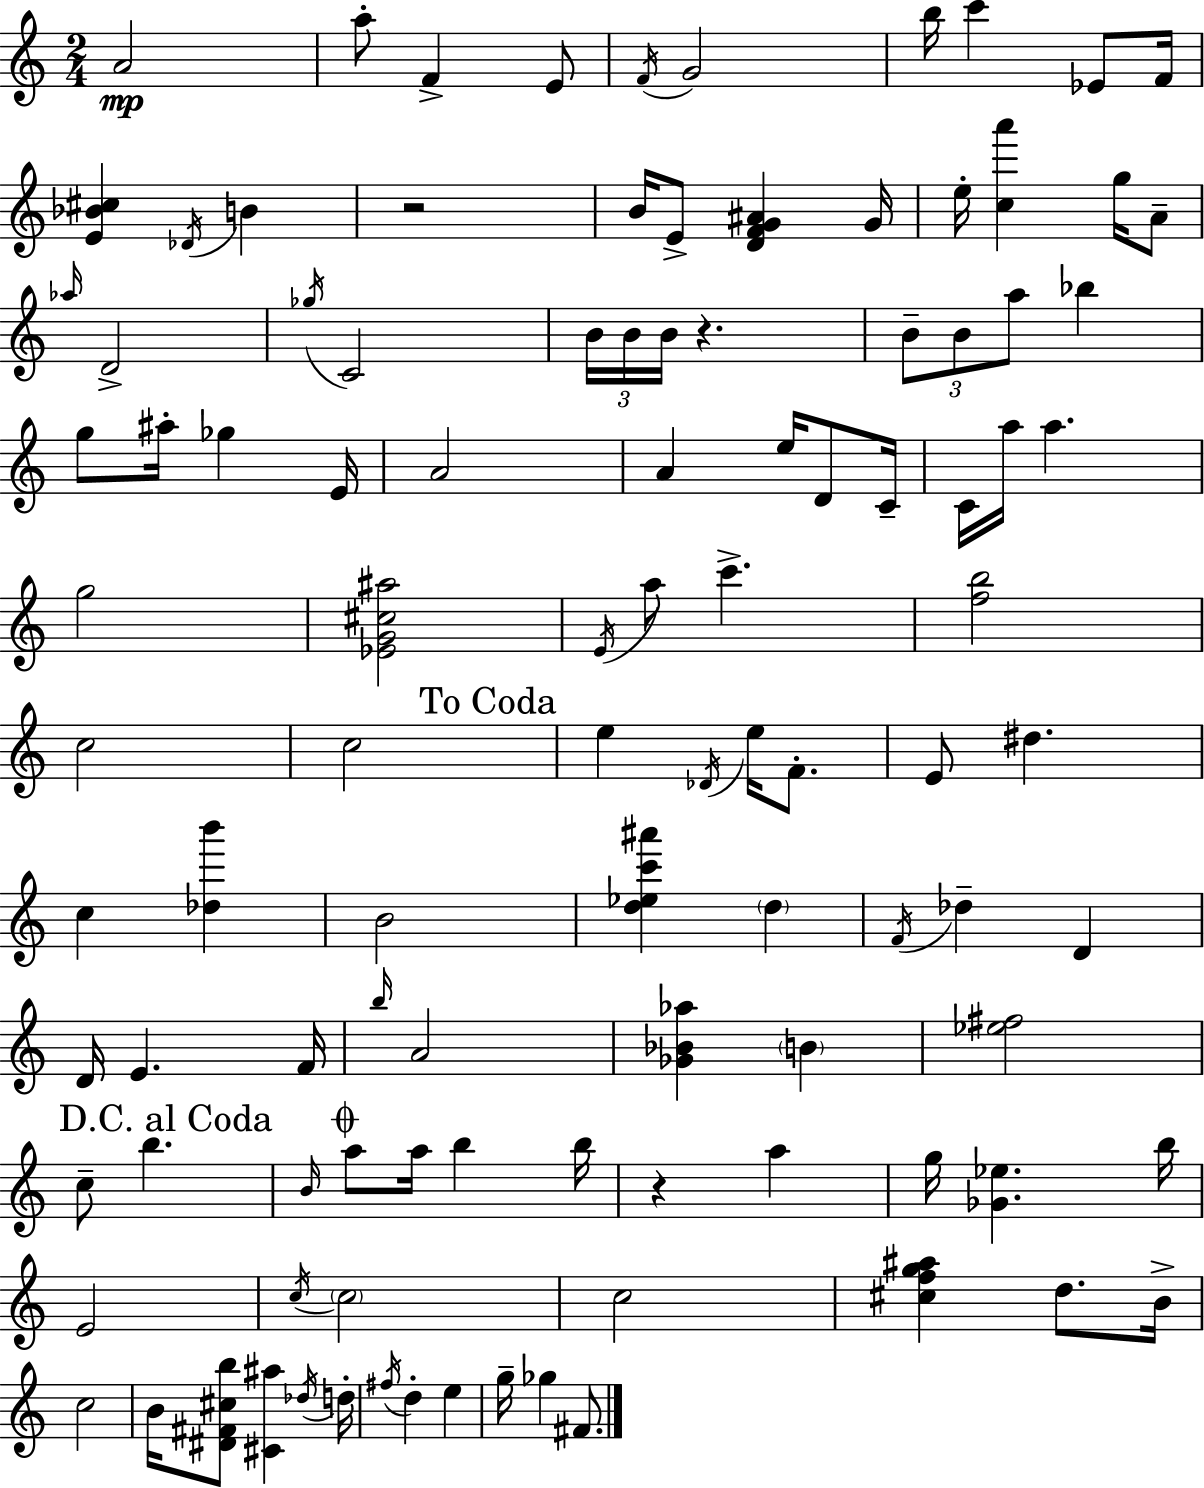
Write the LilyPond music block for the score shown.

{
  \clef treble
  \numericTimeSignature
  \time 2/4
  \key a \minor
  a'2\mp | a''8-. f'4-> e'8 | \acciaccatura { f'16 } g'2 | b''16 c'''4 ees'8 f'16 | \break <e' bes' cis''>4 \acciaccatura { des'16 } b'4 | r2 | b'16 e'8-> <d' f' g' ais'>4 g'16 | e''16-. <c'' a'''>4 g''16 a'8-- | \break \grace { aes''16 } d'2-> | \acciaccatura { ges''16 } c'2 | \tuplet 3/2 { b'16 b'16 b'16 } r4. | \tuplet 3/2 { b'8-- b'8 a''8 } bes''4 | \break g''8 ais''16-. ges''4 e'16 | a'2 | a'4 e''16 d'8 c'16-- | c'16 a''16 a''4. | \break g''2 | <ees' g' cis'' ais''>2 | \acciaccatura { e'16 } a''8 c'''4.-> | <f'' b''>2 | \break c''2 | c''2 | \once \override Score.RehearsalMark.break-visibility = #begin-of-line-invisible \once \override Score.RehearsalMark.self-alignment-X = #RIGHT \mark "To Coda" e''4 \acciaccatura { des'16 } e''16 f'8.-. | e'8 dis''4. | \break c''4 <des'' b'''>4 | b'2 | <d'' ees'' c''' ais'''>4 \parenthesize d''4 | \acciaccatura { f'16 } des''4-- d'4 | \break d'16 e'4. f'16 | \grace { b''16 } a'2 | <ges' bes' aes''>4 \parenthesize b'4 | <ees'' fis''>2 | \break c''8-- b''4. | \once \override Score.RehearsalMark.break-visibility = #begin-of-line-invisible \once \override Score.RehearsalMark.self-alignment-X = #RIGHT \mark "D.C. al Coda" \grace { b'16 } <>^\markup { \musicglyph "scripts.coda" } a''8 a''16 b''4 b''16 | r4 a''4 | g''16 <ges' ees''>4. b''16 | \break e'2 | \acciaccatura { c''16 } \parenthesize c''2 | c''2 | <cis'' f'' g'' ais''>4 d''8. b'16-> | \break c''2 | b'16 <dis' fis' cis'' b''>8 <cis' ais''>4 \acciaccatura { des''16 } d''16-. | \acciaccatura { fis''16 } d''4-. e''4 | g''16-- ges''4 fis'8. | \break \bar "|."
}